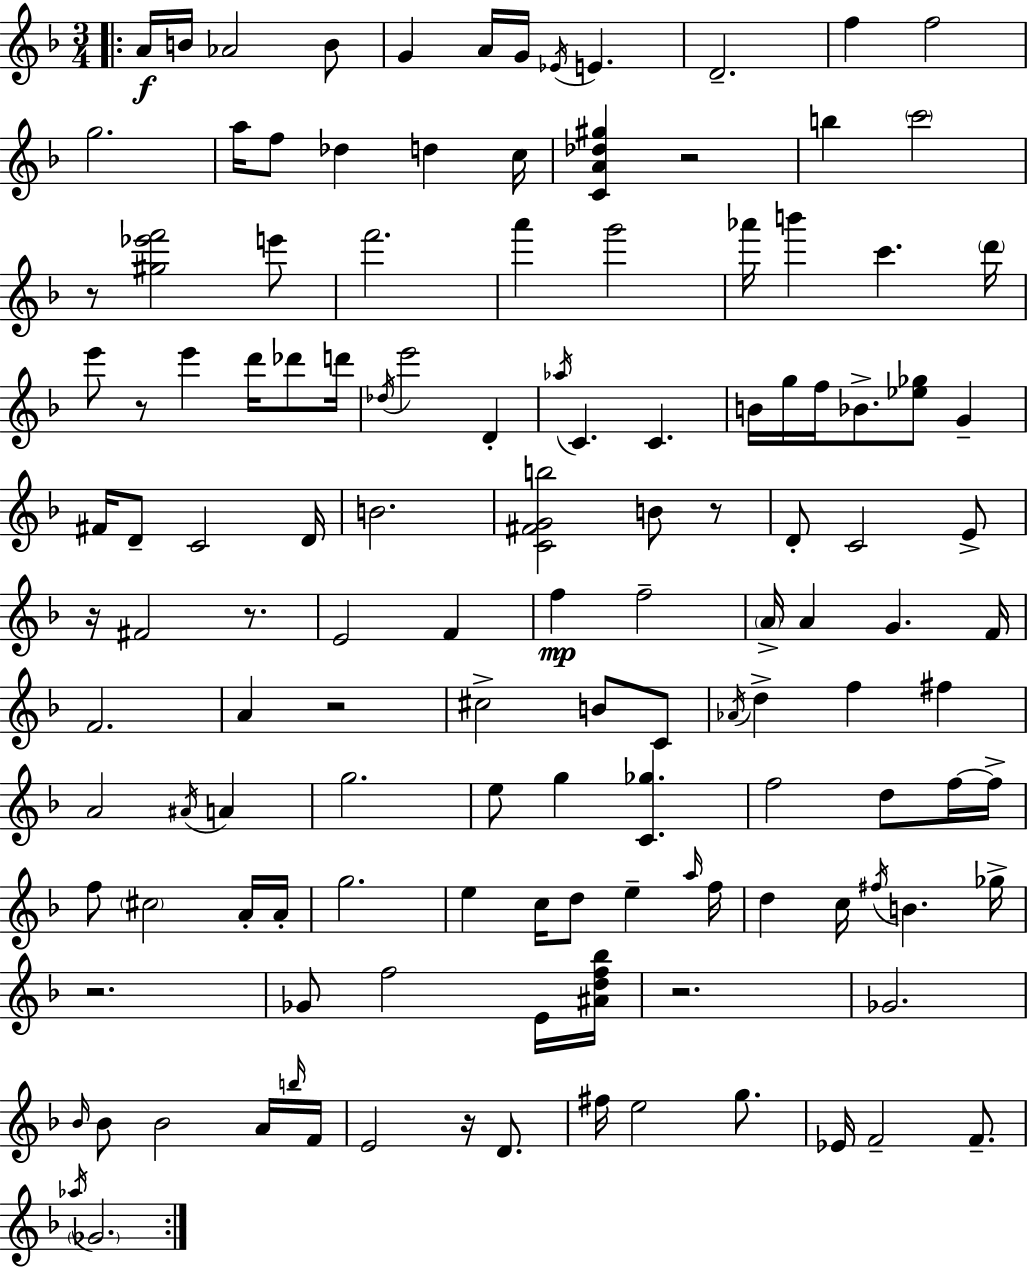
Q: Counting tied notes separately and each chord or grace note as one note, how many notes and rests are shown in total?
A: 133